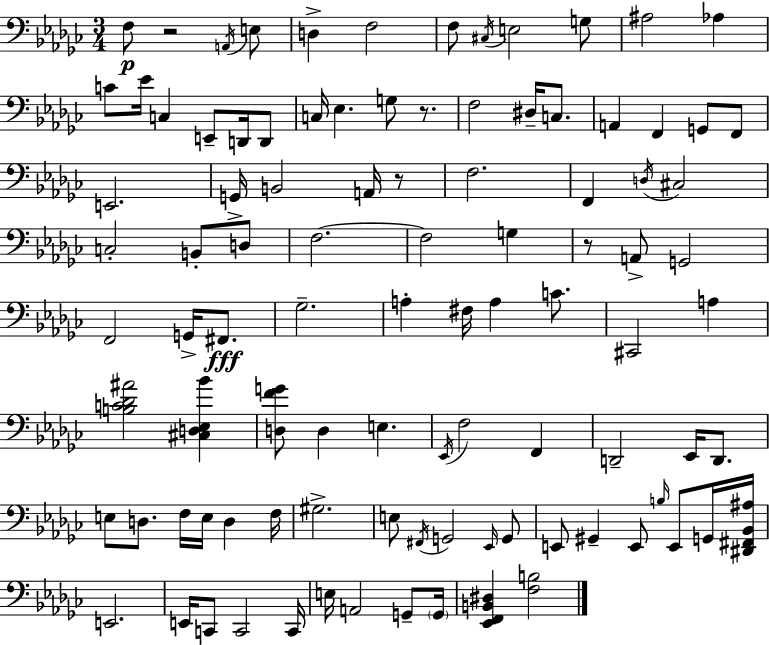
F3/e R/h {A2/s} E3/e D3/q F3/h F3/e {C#3/s} E3/h G3/e A#3/h Ab3/q C4/e Eb4/s C3/q E2/e D2/s D2/e C3/s Eb3/q. G3/e R/e. F3/h D#3/s C3/e. A2/q F2/q G2/e F2/e E2/h. G2/s B2/h A2/s R/e F3/h. F2/q {D3/s} C#3/h C3/h B2/e D3/e F3/h. F3/h G3/q R/e A2/e G2/h F2/h G2/s F#2/e. Gb3/h. A3/q F#3/s A3/q C4/e. C#2/h A3/q [B3,C4,Db4,A#4]/h [C#3,D3,Eb3,Bb4]/q [D3,F4,G4]/e D3/q E3/q. {Eb2/s} F3/h F2/q D2/h Eb2/s D2/e. E3/e D3/e. F3/s E3/s D3/q F3/s G#3/h. E3/e {F#2/s} G2/h {Eb2/s} G2/e E2/e G#2/q E2/e {B3/s} E2/e G2/s [D#2,F#2,Bb2,A#3]/s E2/h. E2/s C2/e C2/h C2/s E3/s A2/h G2/e G2/s [Eb2,F2,B2,D#3]/q [F3,B3]/h